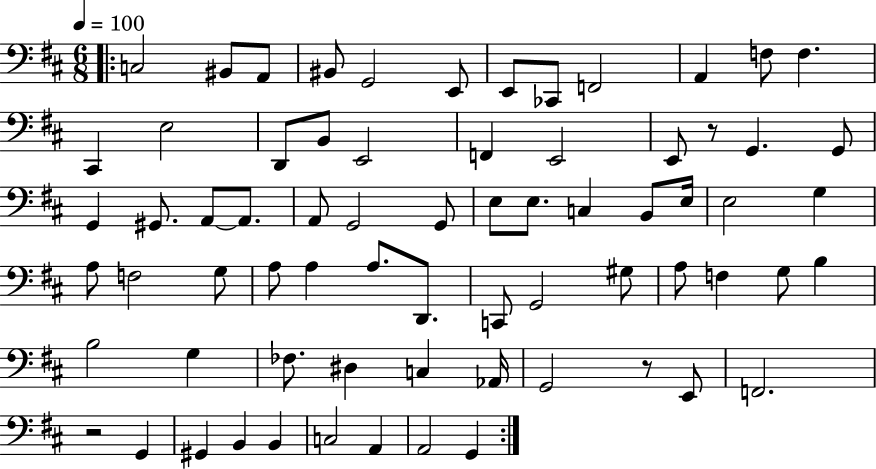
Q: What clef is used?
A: bass